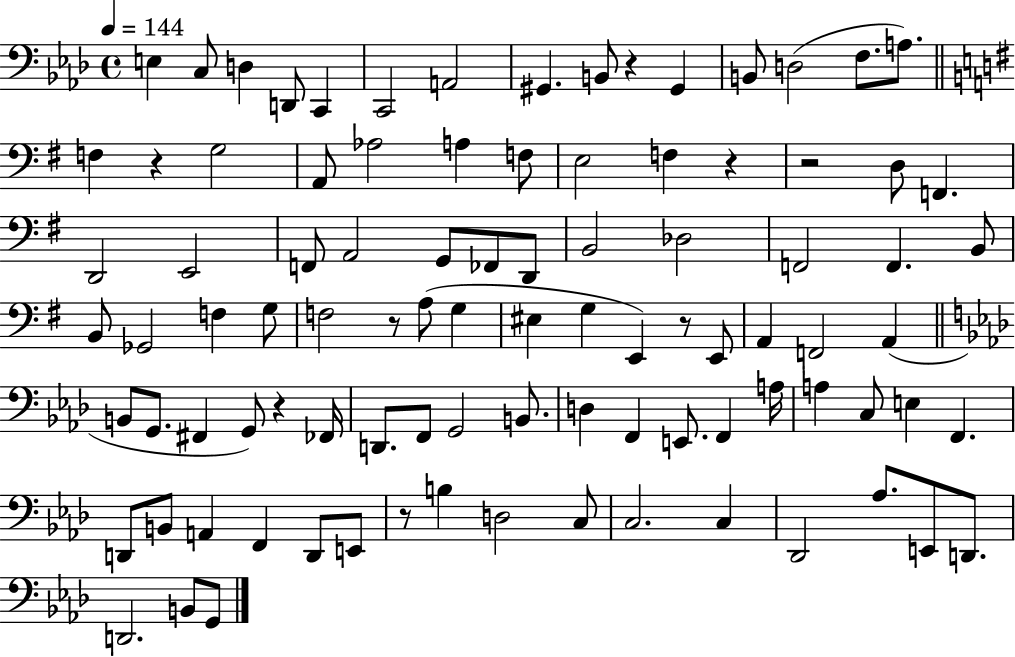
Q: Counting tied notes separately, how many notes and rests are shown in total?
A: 94